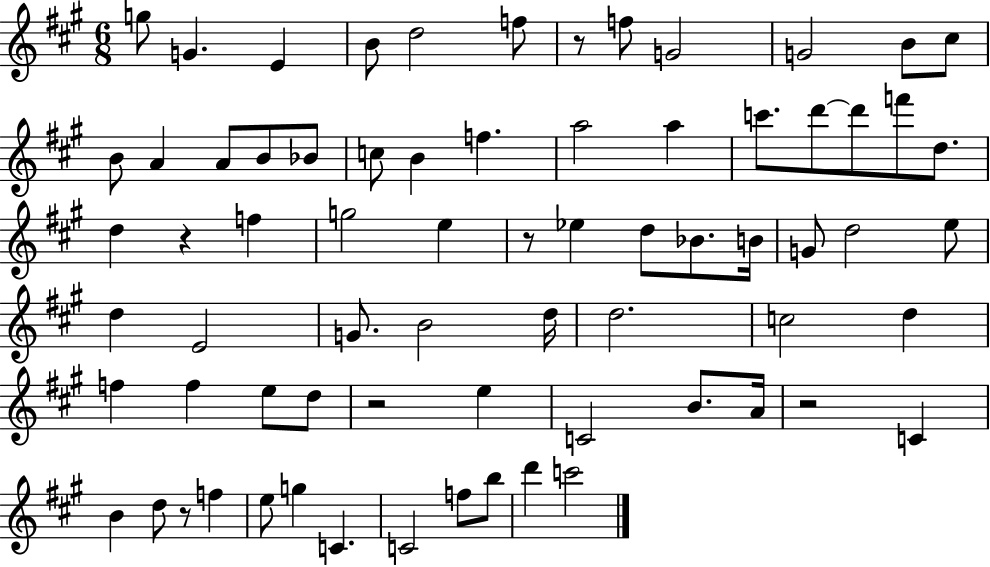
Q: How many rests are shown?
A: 6